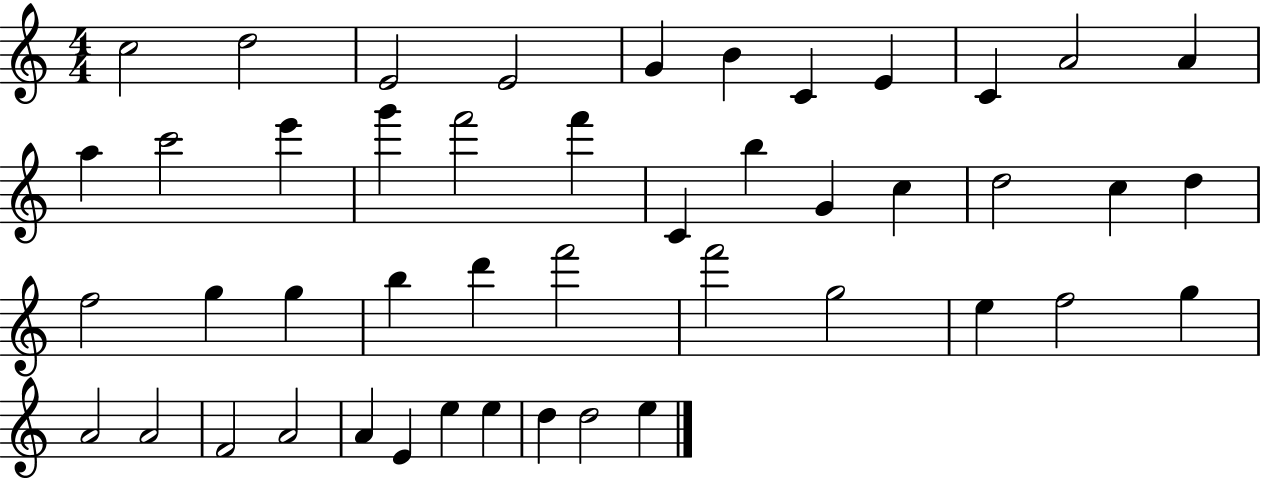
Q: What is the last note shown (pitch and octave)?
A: E5